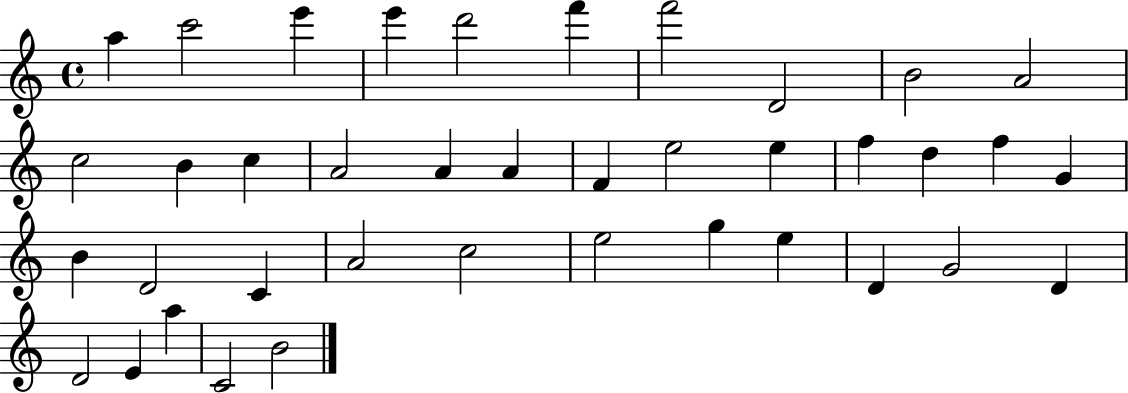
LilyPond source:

{
  \clef treble
  \time 4/4
  \defaultTimeSignature
  \key c \major
  a''4 c'''2 e'''4 | e'''4 d'''2 f'''4 | f'''2 d'2 | b'2 a'2 | \break c''2 b'4 c''4 | a'2 a'4 a'4 | f'4 e''2 e''4 | f''4 d''4 f''4 g'4 | \break b'4 d'2 c'4 | a'2 c''2 | e''2 g''4 e''4 | d'4 g'2 d'4 | \break d'2 e'4 a''4 | c'2 b'2 | \bar "|."
}